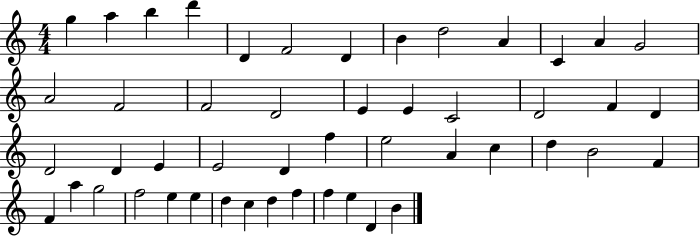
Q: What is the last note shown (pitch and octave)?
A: B4